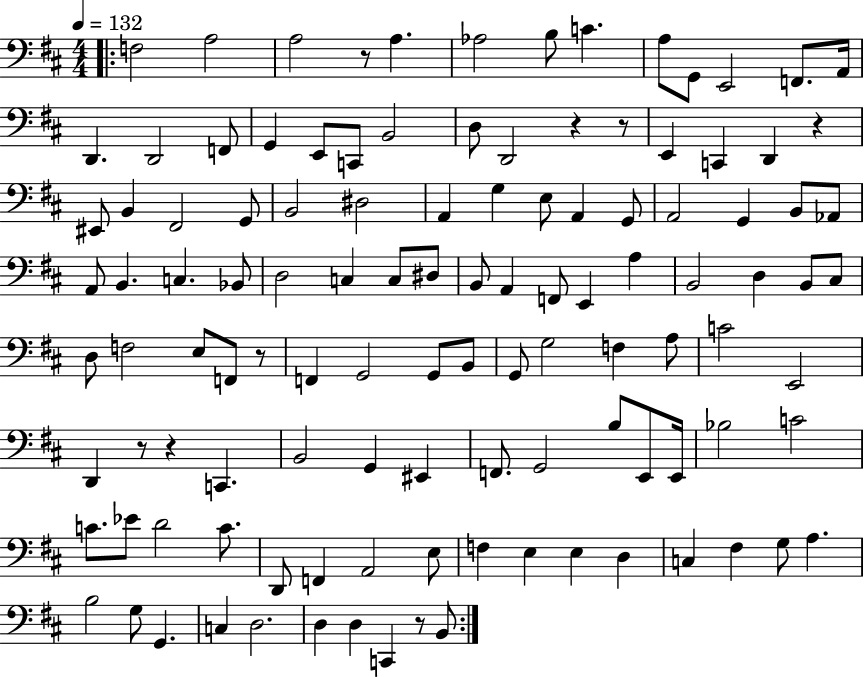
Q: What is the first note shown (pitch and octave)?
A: F3